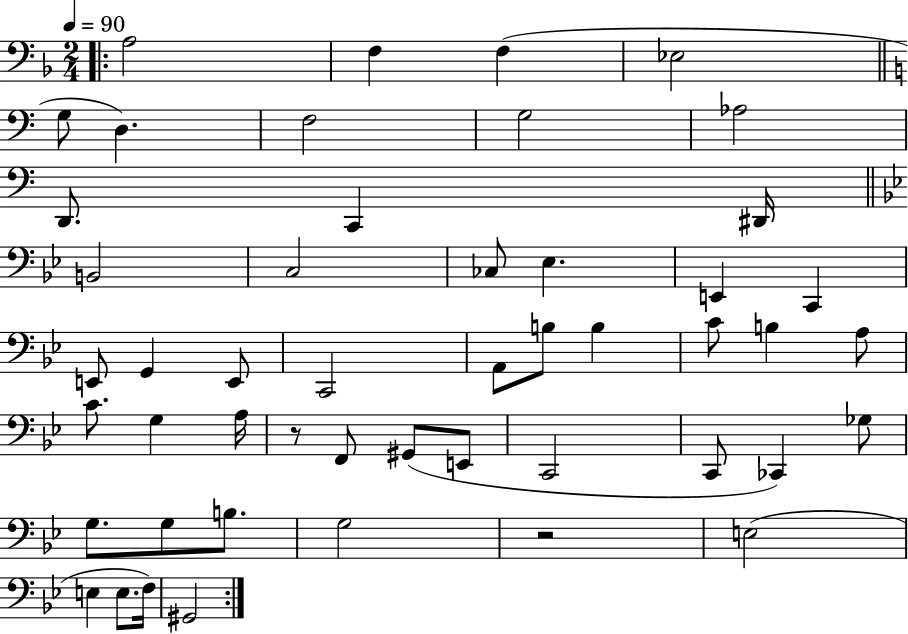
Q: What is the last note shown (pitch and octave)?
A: G#2